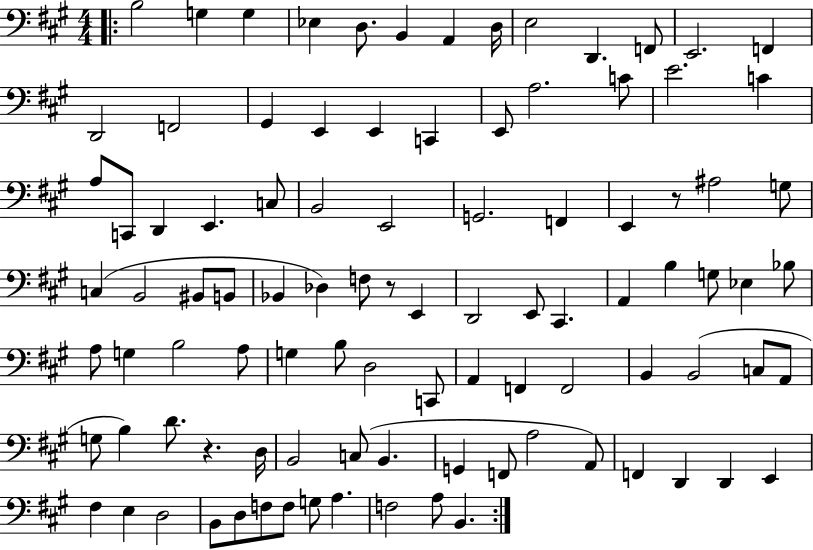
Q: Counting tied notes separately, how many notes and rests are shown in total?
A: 97